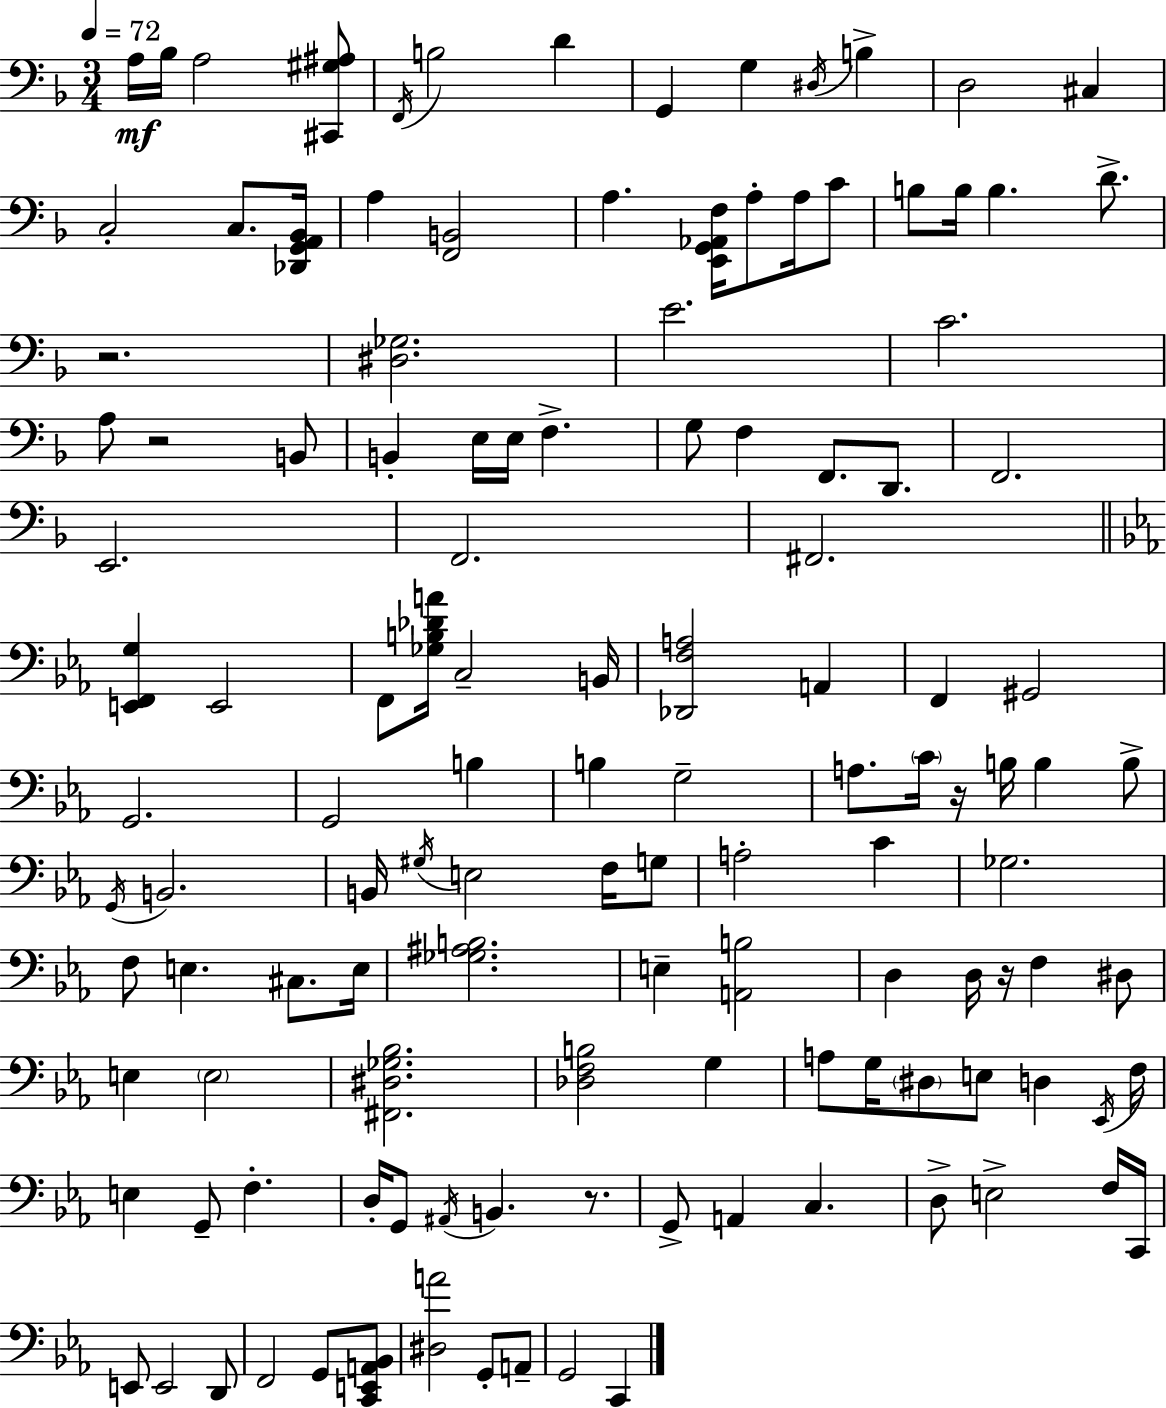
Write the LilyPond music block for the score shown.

{
  \clef bass
  \numericTimeSignature
  \time 3/4
  \key d \minor
  \tempo 4 = 72
  a16\mf bes16 a2 <cis, gis ais>8 | \acciaccatura { f,16 } b2 d'4 | g,4 g4 \acciaccatura { dis16 } b4-> | d2 cis4 | \break c2-. c8. <des, g, a, bes,>16 | a4 <f, b,>2 | a4. <e, g, aes, f>16 a8-. a16 c'8 | b8 b16 b4. d'8.-> | \break r2. | <dis ges>2. | e'2. | c'2. | \break a8 r2 b,8 | b,4-. e16 e16 f4.-> | g8 f4 f,8. d,8. | f,2. | \break e,2. | f,2. | fis,2. | \bar "||" \break \key ees \major <e, f, g>4 e,2 | f,8 <ges b des' a'>16 c2-- b,16 | <des, f a>2 a,4 | f,4 gis,2 | \break g,2. | g,2 b4 | b4 g2-- | a8. \parenthesize c'16 r16 b16 b4 b8-> | \break \acciaccatura { g,16 } b,2. | b,16 \acciaccatura { gis16 } e2 f16 g8 | a2-. c'4 | ges2. | \break f8 e4. cis8. e16 | <ges ais b>2. | e4-- <a, b>2 | d4 d16 r16 f4 dis8 | \break e4 \parenthesize e2 | <fis, dis ges bes>2. | <des f b>2 g4 | a8 g16 \parenthesize dis8 e8 d4 \acciaccatura { ees,16 } f16 | \break e4 g,8-- f4.-. | d16-. g,8 \acciaccatura { ais,16 } b,4. r8. | g,8-> a,4 c4. | d8-> e2-> f16 c,16 | \break e,8 e,2 d,8 | f,2 g,8 <c, e, a, bes,>8 | <dis a'>2 g,8-. a,8-- | g,2 c,4 | \break \bar "|."
}